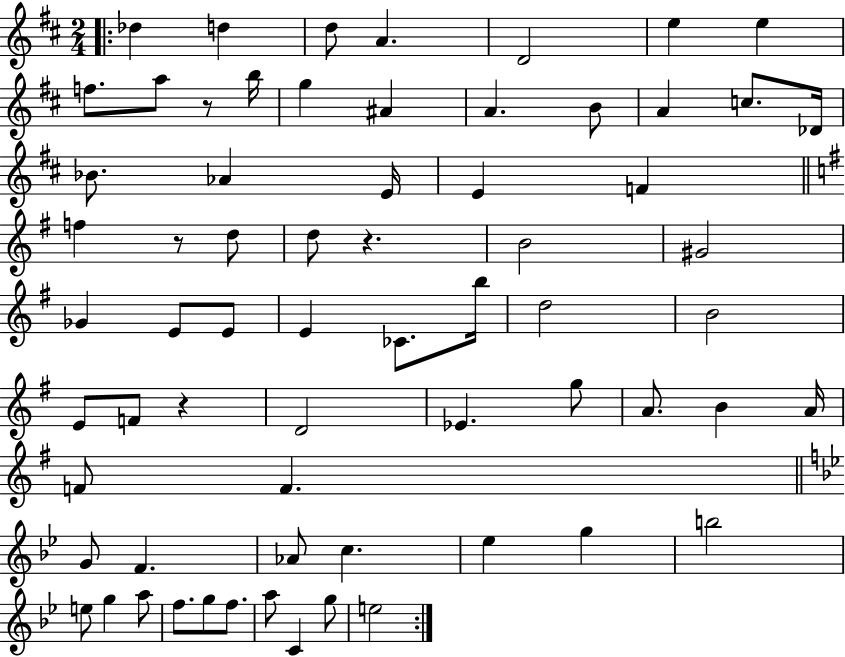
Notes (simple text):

Db5/q D5/q D5/e A4/q. D4/h E5/q E5/q F5/e. A5/e R/e B5/s G5/q A#4/q A4/q. B4/e A4/q C5/e. Db4/s Bb4/e. Ab4/q E4/s E4/q F4/q F5/q R/e D5/e D5/e R/q. B4/h G#4/h Gb4/q E4/e E4/e E4/q Cb4/e. B5/s D5/h B4/h E4/e F4/e R/q D4/h Eb4/q. G5/e A4/e. B4/q A4/s F4/e F4/q. G4/e F4/q. Ab4/e C5/q. Eb5/q G5/q B5/h E5/e G5/q A5/e F5/e. G5/e F5/e. A5/e C4/q G5/e E5/h